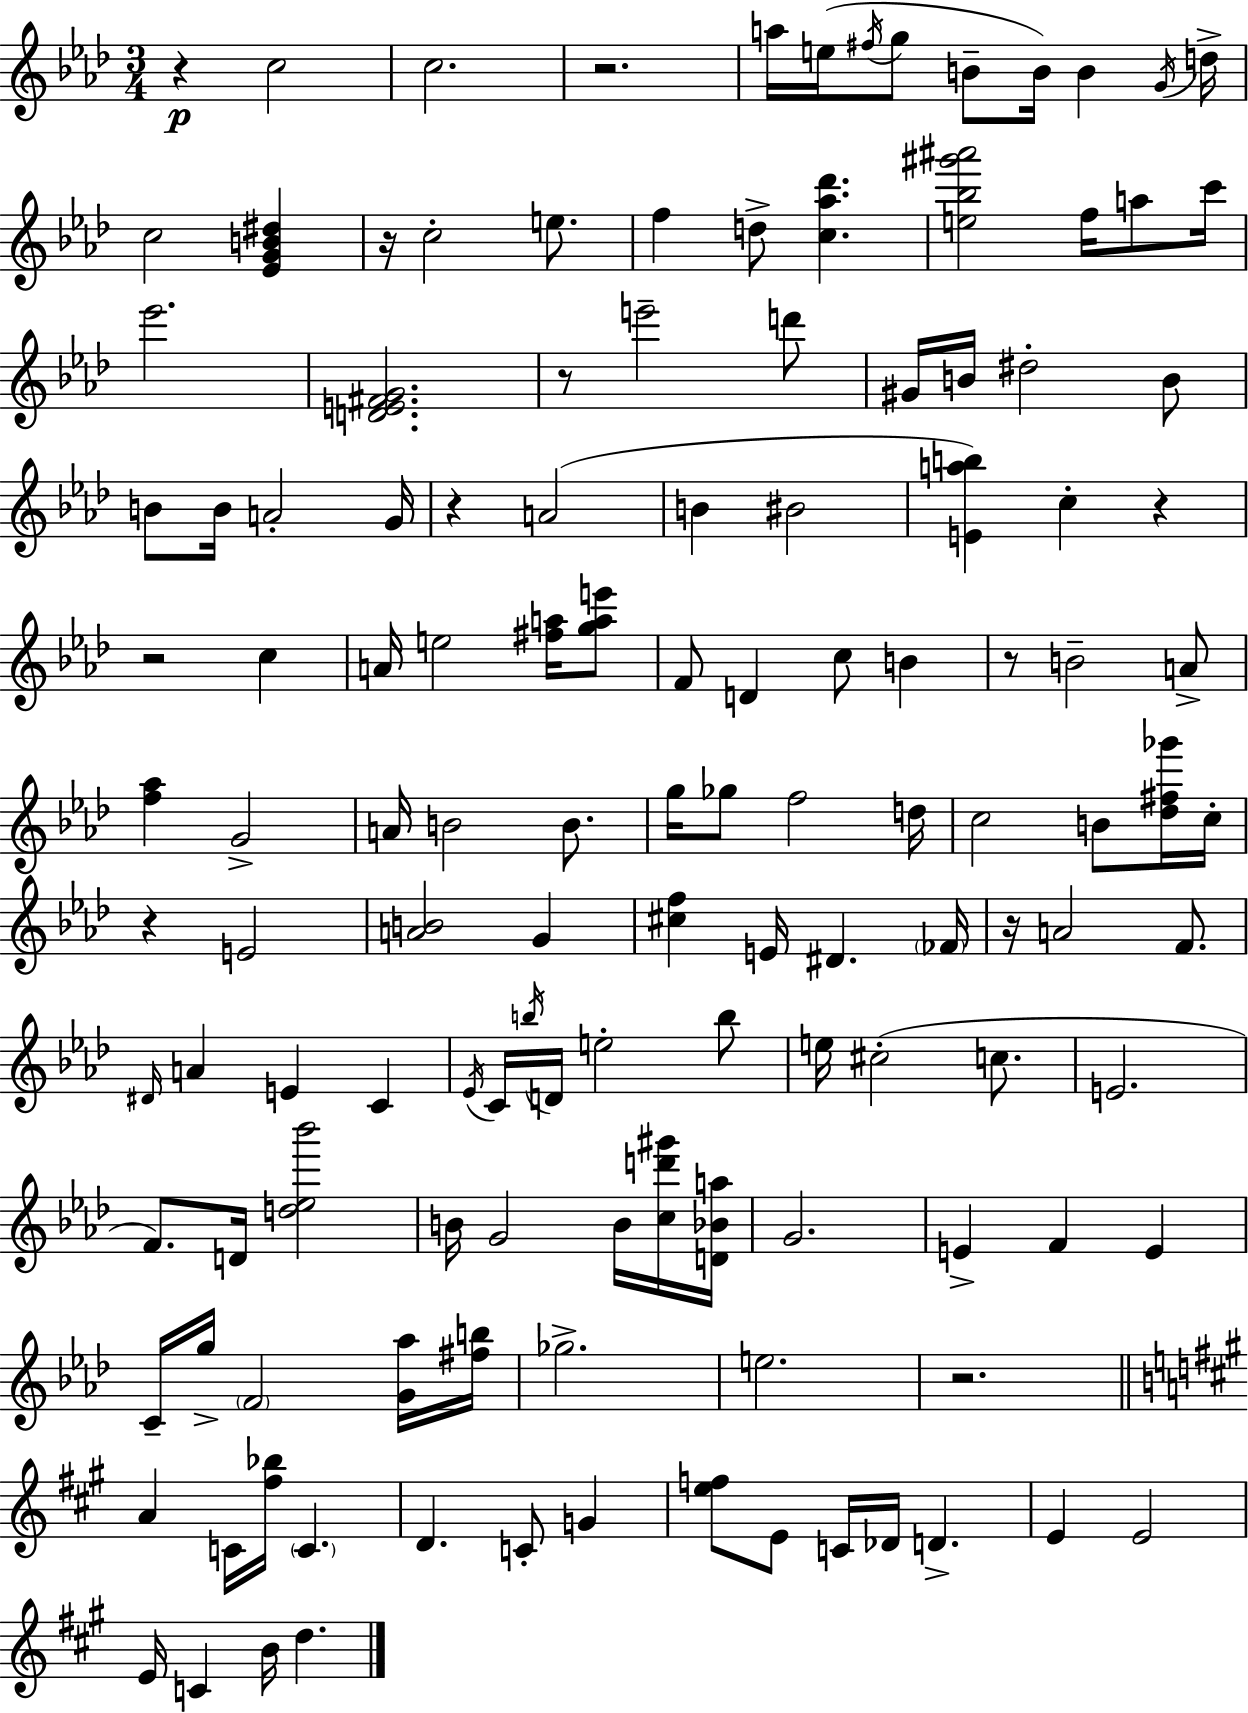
R/q C5/h C5/h. R/h. A5/s E5/s {F#5/s} G5/e B4/e B4/s B4/q {G4/s} D5/s C5/h [Eb4,G4,B4,D#5]/q R/s C5/h E5/e. F5/q D5/e [C5,Ab5,Db6]/q. [E5,Bb5,G#6,A#6]/h F5/s A5/e C6/s Eb6/h. [D4,E4,F#4,G4]/h. R/e E6/h D6/e G#4/s B4/s D#5/h B4/e B4/e B4/s A4/h G4/s R/q A4/h B4/q B#4/h [E4,A5,B5]/q C5/q R/q R/h C5/q A4/s E5/h [F#5,A5]/s [G5,A5,E6]/e F4/e D4/q C5/e B4/q R/e B4/h A4/e [F5,Ab5]/q G4/h A4/s B4/h B4/e. G5/s Gb5/e F5/h D5/s C5/h B4/e [Db5,F#5,Gb6]/s C5/s R/q E4/h [A4,B4]/h G4/q [C#5,F5]/q E4/s D#4/q. Fb4/s R/s A4/h F4/e. {D#4/s} A4/q E4/q C4/q {Eb4/s} C4/s {B5/s} D4/s E5/h B5/e E5/s C#5/h C5/e. E4/h. F4/e. D4/s [D5,Eb5,Bb6]/h B4/s G4/h B4/s [C5,D6,G#6]/s [D4,Bb4,A5]/s G4/h. E4/q F4/q E4/q C4/s G5/s F4/h [G4,Ab5]/s [F#5,B5]/s Gb5/h. E5/h. R/h. A4/q C4/s [F#5,Bb5]/s C4/q. D4/q. C4/e G4/q [E5,F5]/e E4/e C4/s Db4/s D4/q. E4/q E4/h E4/s C4/q B4/s D5/q.